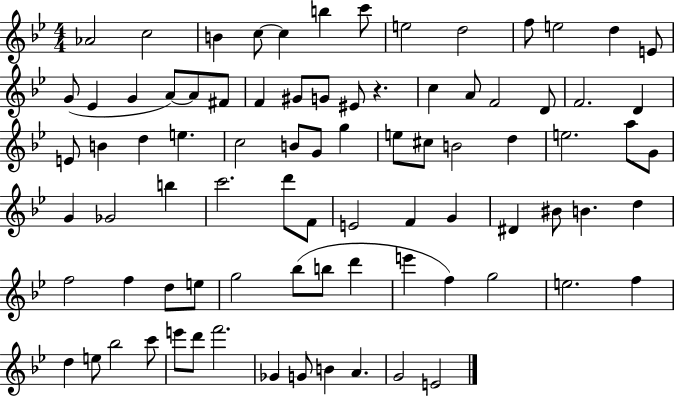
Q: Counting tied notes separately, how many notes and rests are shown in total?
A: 84